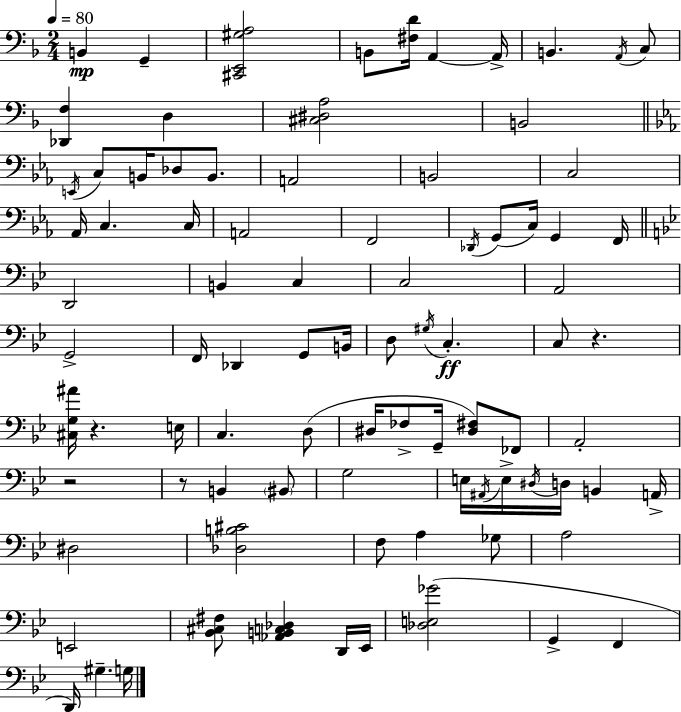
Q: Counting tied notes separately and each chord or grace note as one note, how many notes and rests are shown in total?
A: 87